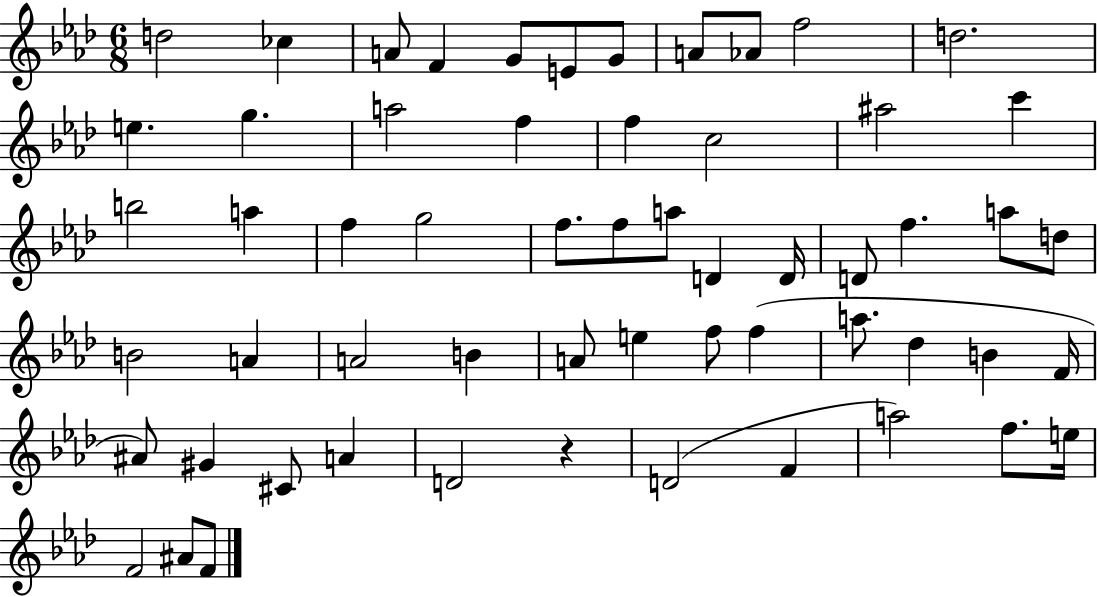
{
  \clef treble
  \numericTimeSignature
  \time 6/8
  \key aes \major
  d''2 ces''4 | a'8 f'4 g'8 e'8 g'8 | a'8 aes'8 f''2 | d''2. | \break e''4. g''4. | a''2 f''4 | f''4 c''2 | ais''2 c'''4 | \break b''2 a''4 | f''4 g''2 | f''8. f''8 a''8 d'4 d'16 | d'8 f''4. a''8 d''8 | \break b'2 a'4 | a'2 b'4 | a'8 e''4 f''8 f''4( | a''8. des''4 b'4 f'16 | \break ais'8) gis'4 cis'8 a'4 | d'2 r4 | d'2( f'4 | a''2) f''8. e''16 | \break f'2 ais'8 f'8 | \bar "|."
}